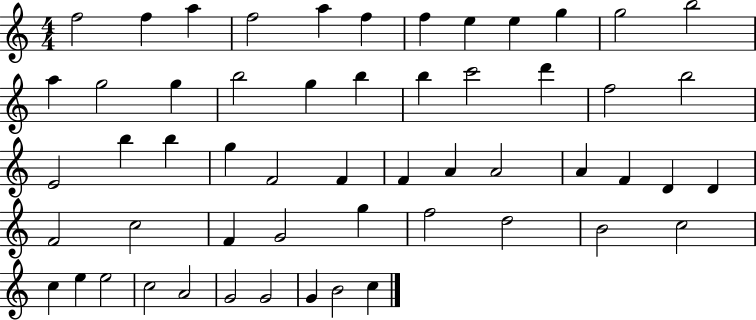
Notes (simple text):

F5/h F5/q A5/q F5/h A5/q F5/q F5/q E5/q E5/q G5/q G5/h B5/h A5/q G5/h G5/q B5/h G5/q B5/q B5/q C6/h D6/q F5/h B5/h E4/h B5/q B5/q G5/q F4/h F4/q F4/q A4/q A4/h A4/q F4/q D4/q D4/q F4/h C5/h F4/q G4/h G5/q F5/h D5/h B4/h C5/h C5/q E5/q E5/h C5/h A4/h G4/h G4/h G4/q B4/h C5/q